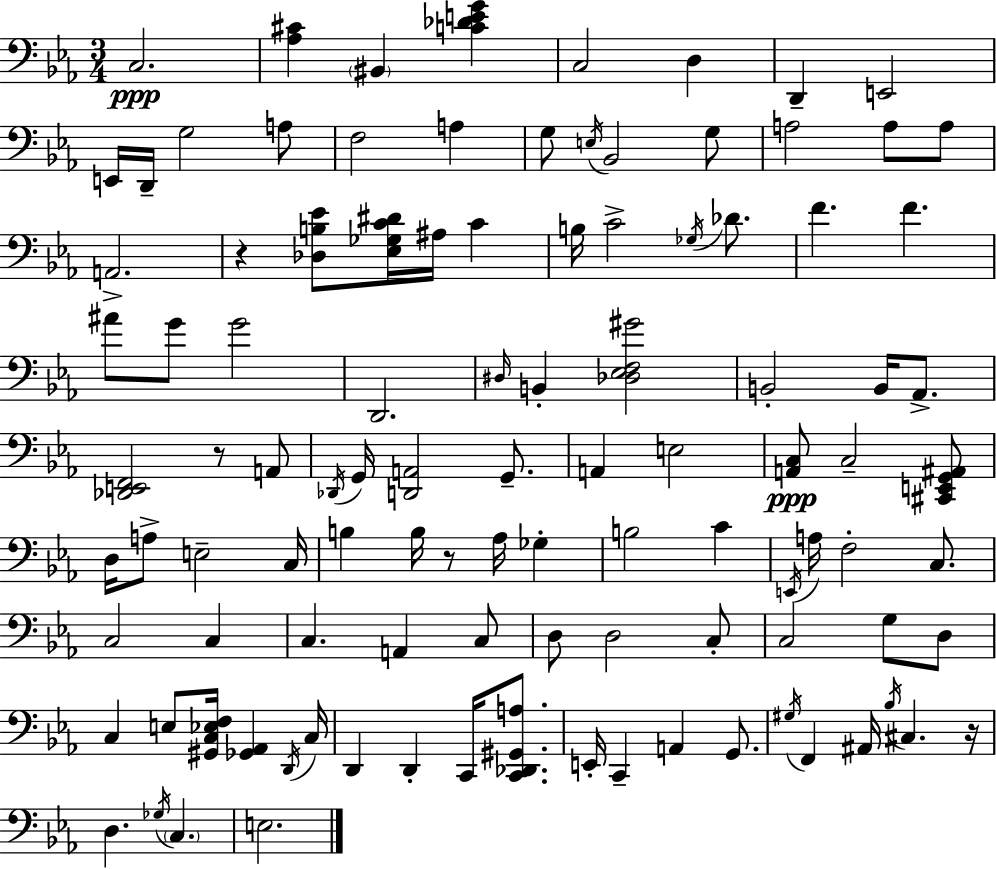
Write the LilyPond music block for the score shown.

{
  \clef bass
  \numericTimeSignature
  \time 3/4
  \key ees \major
  c2.\ppp | <aes cis'>4 \parenthesize bis,4 <c' des' e' g'>4 | c2 d4 | d,4-- e,2 | \break e,16 d,16-- g2 a8 | f2 a4 | g8 \acciaccatura { e16 } bes,2 g8 | a2 a8 a8 | \break a,2.-> | r4 <des b ees'>8 <ees ges c' dis'>16 ais16 c'4 | b16 c'2-> \acciaccatura { ges16 } des'8. | f'4. f'4. | \break ais'8 g'8 g'2 | d,2. | \grace { dis16 } b,4-. <des ees f gis'>2 | b,2-. b,16 aes,8.-> | \break <des, e, f,>2 r8 a,8 | \acciaccatura { des,16 } g,16 <d, a,>2 g,8.-- | a,4 e2 | <a, c>8\ppp c2-- <cis, e, g, ais,>8 | \break d16 a8-> e2-- c16 | b4 b16 r8 aes16 ges4-. | b2 c'4 | \acciaccatura { e,16 } a16 f2-. c8. | \break c2 c4 | c4. a,4 c8 | d8 d2 c8-. | c2 g8 d8 | \break c4 e8 <gis, c ees f>16 <ges, aes,>4 \acciaccatura { d,16 } c16 | d,4 d,4-. c,16 <c, des, gis, a>8. | e,16-. c,4-- a,4 g,8. | \acciaccatura { gis16 } f,4 ais,16 \acciaccatura { bes16 } cis4. r16 | \break d4. \acciaccatura { ges16 } \parenthesize c4. | e2. | \bar "|."
}